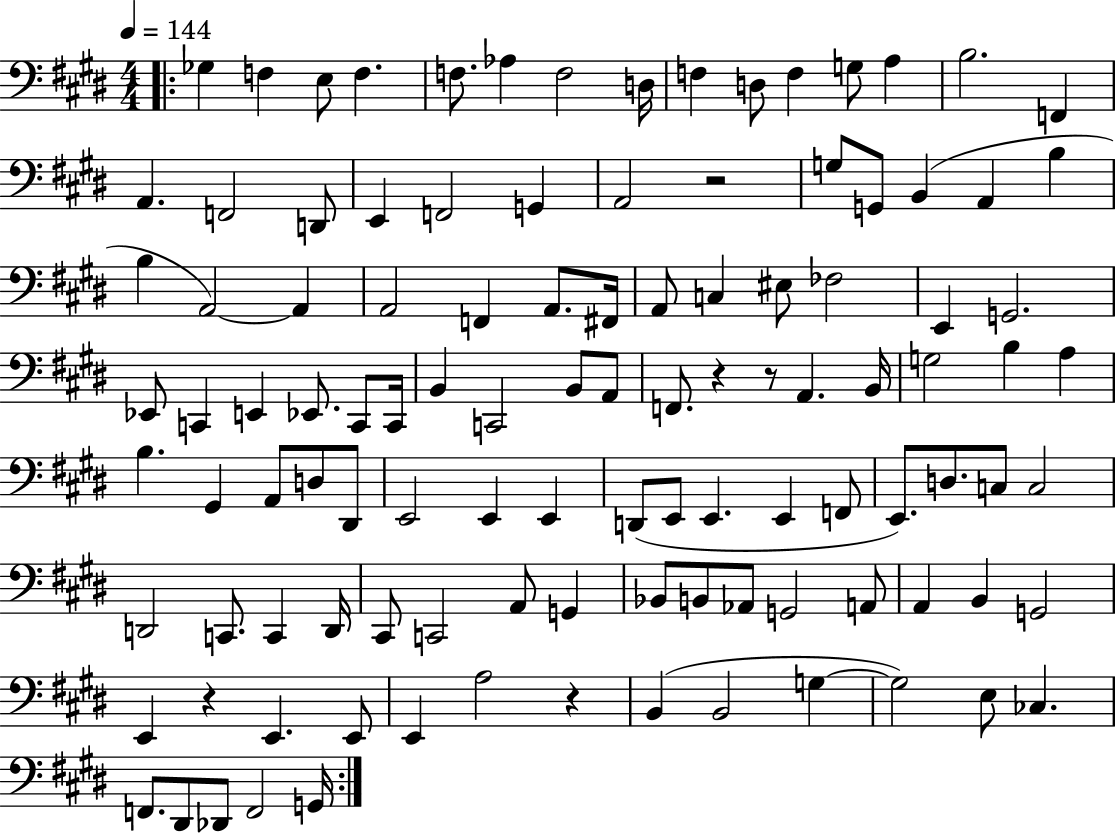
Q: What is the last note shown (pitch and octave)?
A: G2